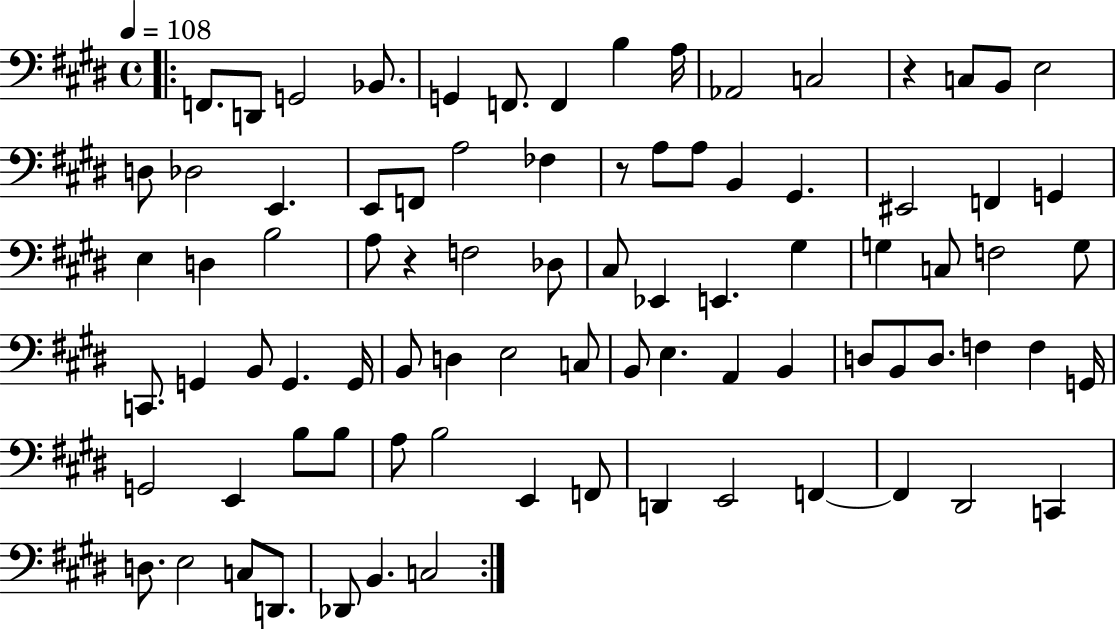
F2/e. D2/e G2/h Bb2/e. G2/q F2/e. F2/q B3/q A3/s Ab2/h C3/h R/q C3/e B2/e E3/h D3/e Db3/h E2/q. E2/e F2/e A3/h Fb3/q R/e A3/e A3/e B2/q G#2/q. E#2/h F2/q G2/q E3/q D3/q B3/h A3/e R/q F3/h Db3/e C#3/e Eb2/q E2/q. G#3/q G3/q C3/e F3/h G3/e C2/e. G2/q B2/e G2/q. G2/s B2/e D3/q E3/h C3/e B2/e E3/q. A2/q B2/q D3/e B2/e D3/e. F3/q F3/q G2/s G2/h E2/q B3/e B3/e A3/e B3/h E2/q F2/e D2/q E2/h F2/q F2/q D#2/h C2/q D3/e. E3/h C3/e D2/e. Db2/e B2/q. C3/h